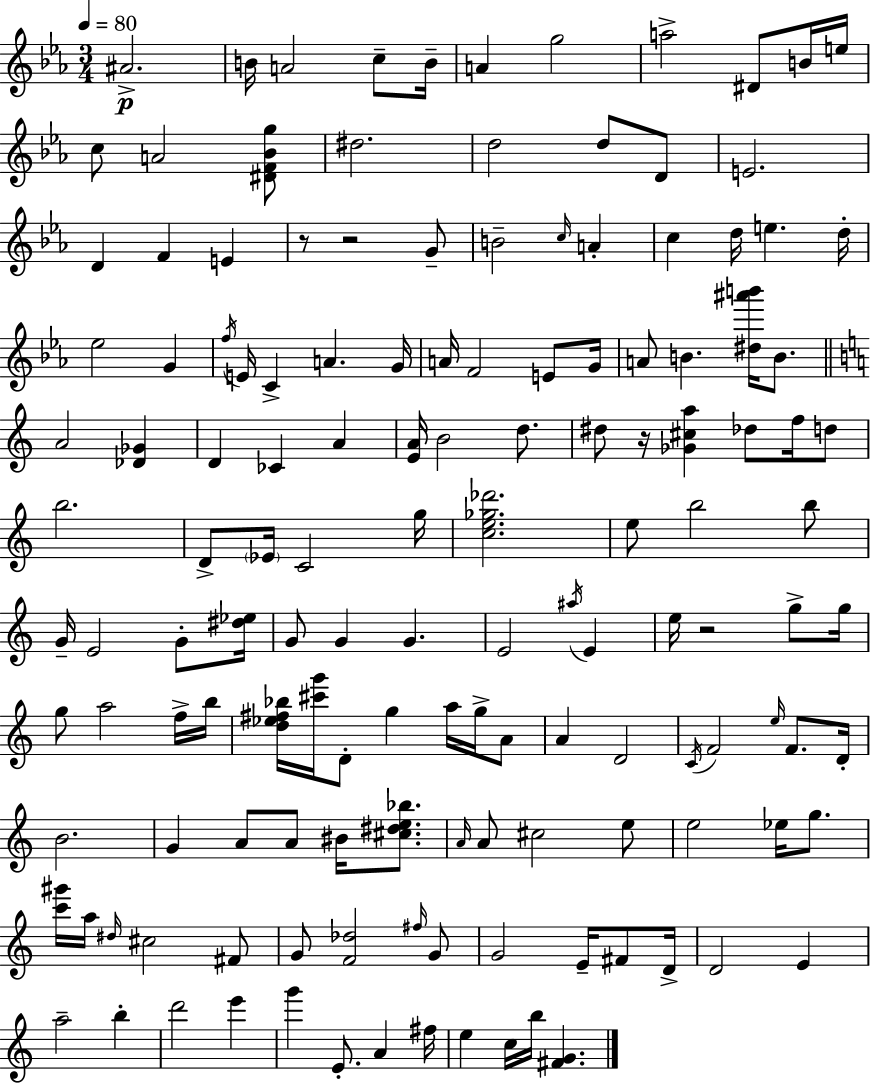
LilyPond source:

{
  \clef treble
  \numericTimeSignature
  \time 3/4
  \key c \minor
  \tempo 4 = 80
  ais'2.->\p | b'16 a'2 c''8-- b'16-- | a'4 g''2 | a''2-> dis'8 b'16 e''16 | \break c''8 a'2 <dis' f' bes' g''>8 | dis''2. | d''2 d''8 d'8 | e'2. | \break d'4 f'4 e'4 | r8 r2 g'8-- | b'2-- \grace { c''16 } a'4-. | c''4 d''16 e''4. d''16-. | \break ees''2 g'4 | \acciaccatura { f''16 } e'16 c'4-> a'4. g'16 | a'16 f'2 e'8 g'16 | a'8 b'4. <dis'' ais''' b'''>16 b'8. | \break \bar "||" \break \key c \major a'2 <des' ges'>4 | d'4 ces'4 a'4 | <e' a'>16 b'2 d''8. | dis''8 r16 <ges' cis'' a''>4 des''8 f''16 d''8 | \break b''2. | d'8-> \parenthesize ees'16 c'2 g''16 | <c'' e'' ges'' des'''>2. | e''8 b''2 b''8 | \break g'16-- e'2 g'8-. <dis'' ees''>16 | g'8 g'4 g'4. | e'2 \acciaccatura { ais''16 } e'4 | e''16 r2 g''8-> g''16 | \break g''8 a''2 f''16-> b''16 | <d'' ees'' fis'' bes''>16 <cis''' g'''>16 d'8-. g''4 a''16 g''16-> a'8 | a'4 d'2 | \acciaccatura { c'16 } f'2 \grace { e''16 } f'8. d'16-. | \break b'2. | g'4 a'8 a'8 bis'16 <cis'' dis'' e'' bes''>8. | \grace { a'16 } a'8 cis''2 e''8 | e''2 ees''16 g''8. | \break <c''' gis'''>16 a''16 \grace { dis''16 } cis''2 fis'8 | g'8 <f' des''>2 \grace { fis''16 } g'8 | g'2 e'16-- fis'8 d'16-> | d'2 e'4 | \break a''2-- b''4-. | d'''2 e'''4 | g'''4 e'8.-. a'4 fis''16 | e''4 c''16 b''16 <fis' g'>4. | \break \bar "|."
}